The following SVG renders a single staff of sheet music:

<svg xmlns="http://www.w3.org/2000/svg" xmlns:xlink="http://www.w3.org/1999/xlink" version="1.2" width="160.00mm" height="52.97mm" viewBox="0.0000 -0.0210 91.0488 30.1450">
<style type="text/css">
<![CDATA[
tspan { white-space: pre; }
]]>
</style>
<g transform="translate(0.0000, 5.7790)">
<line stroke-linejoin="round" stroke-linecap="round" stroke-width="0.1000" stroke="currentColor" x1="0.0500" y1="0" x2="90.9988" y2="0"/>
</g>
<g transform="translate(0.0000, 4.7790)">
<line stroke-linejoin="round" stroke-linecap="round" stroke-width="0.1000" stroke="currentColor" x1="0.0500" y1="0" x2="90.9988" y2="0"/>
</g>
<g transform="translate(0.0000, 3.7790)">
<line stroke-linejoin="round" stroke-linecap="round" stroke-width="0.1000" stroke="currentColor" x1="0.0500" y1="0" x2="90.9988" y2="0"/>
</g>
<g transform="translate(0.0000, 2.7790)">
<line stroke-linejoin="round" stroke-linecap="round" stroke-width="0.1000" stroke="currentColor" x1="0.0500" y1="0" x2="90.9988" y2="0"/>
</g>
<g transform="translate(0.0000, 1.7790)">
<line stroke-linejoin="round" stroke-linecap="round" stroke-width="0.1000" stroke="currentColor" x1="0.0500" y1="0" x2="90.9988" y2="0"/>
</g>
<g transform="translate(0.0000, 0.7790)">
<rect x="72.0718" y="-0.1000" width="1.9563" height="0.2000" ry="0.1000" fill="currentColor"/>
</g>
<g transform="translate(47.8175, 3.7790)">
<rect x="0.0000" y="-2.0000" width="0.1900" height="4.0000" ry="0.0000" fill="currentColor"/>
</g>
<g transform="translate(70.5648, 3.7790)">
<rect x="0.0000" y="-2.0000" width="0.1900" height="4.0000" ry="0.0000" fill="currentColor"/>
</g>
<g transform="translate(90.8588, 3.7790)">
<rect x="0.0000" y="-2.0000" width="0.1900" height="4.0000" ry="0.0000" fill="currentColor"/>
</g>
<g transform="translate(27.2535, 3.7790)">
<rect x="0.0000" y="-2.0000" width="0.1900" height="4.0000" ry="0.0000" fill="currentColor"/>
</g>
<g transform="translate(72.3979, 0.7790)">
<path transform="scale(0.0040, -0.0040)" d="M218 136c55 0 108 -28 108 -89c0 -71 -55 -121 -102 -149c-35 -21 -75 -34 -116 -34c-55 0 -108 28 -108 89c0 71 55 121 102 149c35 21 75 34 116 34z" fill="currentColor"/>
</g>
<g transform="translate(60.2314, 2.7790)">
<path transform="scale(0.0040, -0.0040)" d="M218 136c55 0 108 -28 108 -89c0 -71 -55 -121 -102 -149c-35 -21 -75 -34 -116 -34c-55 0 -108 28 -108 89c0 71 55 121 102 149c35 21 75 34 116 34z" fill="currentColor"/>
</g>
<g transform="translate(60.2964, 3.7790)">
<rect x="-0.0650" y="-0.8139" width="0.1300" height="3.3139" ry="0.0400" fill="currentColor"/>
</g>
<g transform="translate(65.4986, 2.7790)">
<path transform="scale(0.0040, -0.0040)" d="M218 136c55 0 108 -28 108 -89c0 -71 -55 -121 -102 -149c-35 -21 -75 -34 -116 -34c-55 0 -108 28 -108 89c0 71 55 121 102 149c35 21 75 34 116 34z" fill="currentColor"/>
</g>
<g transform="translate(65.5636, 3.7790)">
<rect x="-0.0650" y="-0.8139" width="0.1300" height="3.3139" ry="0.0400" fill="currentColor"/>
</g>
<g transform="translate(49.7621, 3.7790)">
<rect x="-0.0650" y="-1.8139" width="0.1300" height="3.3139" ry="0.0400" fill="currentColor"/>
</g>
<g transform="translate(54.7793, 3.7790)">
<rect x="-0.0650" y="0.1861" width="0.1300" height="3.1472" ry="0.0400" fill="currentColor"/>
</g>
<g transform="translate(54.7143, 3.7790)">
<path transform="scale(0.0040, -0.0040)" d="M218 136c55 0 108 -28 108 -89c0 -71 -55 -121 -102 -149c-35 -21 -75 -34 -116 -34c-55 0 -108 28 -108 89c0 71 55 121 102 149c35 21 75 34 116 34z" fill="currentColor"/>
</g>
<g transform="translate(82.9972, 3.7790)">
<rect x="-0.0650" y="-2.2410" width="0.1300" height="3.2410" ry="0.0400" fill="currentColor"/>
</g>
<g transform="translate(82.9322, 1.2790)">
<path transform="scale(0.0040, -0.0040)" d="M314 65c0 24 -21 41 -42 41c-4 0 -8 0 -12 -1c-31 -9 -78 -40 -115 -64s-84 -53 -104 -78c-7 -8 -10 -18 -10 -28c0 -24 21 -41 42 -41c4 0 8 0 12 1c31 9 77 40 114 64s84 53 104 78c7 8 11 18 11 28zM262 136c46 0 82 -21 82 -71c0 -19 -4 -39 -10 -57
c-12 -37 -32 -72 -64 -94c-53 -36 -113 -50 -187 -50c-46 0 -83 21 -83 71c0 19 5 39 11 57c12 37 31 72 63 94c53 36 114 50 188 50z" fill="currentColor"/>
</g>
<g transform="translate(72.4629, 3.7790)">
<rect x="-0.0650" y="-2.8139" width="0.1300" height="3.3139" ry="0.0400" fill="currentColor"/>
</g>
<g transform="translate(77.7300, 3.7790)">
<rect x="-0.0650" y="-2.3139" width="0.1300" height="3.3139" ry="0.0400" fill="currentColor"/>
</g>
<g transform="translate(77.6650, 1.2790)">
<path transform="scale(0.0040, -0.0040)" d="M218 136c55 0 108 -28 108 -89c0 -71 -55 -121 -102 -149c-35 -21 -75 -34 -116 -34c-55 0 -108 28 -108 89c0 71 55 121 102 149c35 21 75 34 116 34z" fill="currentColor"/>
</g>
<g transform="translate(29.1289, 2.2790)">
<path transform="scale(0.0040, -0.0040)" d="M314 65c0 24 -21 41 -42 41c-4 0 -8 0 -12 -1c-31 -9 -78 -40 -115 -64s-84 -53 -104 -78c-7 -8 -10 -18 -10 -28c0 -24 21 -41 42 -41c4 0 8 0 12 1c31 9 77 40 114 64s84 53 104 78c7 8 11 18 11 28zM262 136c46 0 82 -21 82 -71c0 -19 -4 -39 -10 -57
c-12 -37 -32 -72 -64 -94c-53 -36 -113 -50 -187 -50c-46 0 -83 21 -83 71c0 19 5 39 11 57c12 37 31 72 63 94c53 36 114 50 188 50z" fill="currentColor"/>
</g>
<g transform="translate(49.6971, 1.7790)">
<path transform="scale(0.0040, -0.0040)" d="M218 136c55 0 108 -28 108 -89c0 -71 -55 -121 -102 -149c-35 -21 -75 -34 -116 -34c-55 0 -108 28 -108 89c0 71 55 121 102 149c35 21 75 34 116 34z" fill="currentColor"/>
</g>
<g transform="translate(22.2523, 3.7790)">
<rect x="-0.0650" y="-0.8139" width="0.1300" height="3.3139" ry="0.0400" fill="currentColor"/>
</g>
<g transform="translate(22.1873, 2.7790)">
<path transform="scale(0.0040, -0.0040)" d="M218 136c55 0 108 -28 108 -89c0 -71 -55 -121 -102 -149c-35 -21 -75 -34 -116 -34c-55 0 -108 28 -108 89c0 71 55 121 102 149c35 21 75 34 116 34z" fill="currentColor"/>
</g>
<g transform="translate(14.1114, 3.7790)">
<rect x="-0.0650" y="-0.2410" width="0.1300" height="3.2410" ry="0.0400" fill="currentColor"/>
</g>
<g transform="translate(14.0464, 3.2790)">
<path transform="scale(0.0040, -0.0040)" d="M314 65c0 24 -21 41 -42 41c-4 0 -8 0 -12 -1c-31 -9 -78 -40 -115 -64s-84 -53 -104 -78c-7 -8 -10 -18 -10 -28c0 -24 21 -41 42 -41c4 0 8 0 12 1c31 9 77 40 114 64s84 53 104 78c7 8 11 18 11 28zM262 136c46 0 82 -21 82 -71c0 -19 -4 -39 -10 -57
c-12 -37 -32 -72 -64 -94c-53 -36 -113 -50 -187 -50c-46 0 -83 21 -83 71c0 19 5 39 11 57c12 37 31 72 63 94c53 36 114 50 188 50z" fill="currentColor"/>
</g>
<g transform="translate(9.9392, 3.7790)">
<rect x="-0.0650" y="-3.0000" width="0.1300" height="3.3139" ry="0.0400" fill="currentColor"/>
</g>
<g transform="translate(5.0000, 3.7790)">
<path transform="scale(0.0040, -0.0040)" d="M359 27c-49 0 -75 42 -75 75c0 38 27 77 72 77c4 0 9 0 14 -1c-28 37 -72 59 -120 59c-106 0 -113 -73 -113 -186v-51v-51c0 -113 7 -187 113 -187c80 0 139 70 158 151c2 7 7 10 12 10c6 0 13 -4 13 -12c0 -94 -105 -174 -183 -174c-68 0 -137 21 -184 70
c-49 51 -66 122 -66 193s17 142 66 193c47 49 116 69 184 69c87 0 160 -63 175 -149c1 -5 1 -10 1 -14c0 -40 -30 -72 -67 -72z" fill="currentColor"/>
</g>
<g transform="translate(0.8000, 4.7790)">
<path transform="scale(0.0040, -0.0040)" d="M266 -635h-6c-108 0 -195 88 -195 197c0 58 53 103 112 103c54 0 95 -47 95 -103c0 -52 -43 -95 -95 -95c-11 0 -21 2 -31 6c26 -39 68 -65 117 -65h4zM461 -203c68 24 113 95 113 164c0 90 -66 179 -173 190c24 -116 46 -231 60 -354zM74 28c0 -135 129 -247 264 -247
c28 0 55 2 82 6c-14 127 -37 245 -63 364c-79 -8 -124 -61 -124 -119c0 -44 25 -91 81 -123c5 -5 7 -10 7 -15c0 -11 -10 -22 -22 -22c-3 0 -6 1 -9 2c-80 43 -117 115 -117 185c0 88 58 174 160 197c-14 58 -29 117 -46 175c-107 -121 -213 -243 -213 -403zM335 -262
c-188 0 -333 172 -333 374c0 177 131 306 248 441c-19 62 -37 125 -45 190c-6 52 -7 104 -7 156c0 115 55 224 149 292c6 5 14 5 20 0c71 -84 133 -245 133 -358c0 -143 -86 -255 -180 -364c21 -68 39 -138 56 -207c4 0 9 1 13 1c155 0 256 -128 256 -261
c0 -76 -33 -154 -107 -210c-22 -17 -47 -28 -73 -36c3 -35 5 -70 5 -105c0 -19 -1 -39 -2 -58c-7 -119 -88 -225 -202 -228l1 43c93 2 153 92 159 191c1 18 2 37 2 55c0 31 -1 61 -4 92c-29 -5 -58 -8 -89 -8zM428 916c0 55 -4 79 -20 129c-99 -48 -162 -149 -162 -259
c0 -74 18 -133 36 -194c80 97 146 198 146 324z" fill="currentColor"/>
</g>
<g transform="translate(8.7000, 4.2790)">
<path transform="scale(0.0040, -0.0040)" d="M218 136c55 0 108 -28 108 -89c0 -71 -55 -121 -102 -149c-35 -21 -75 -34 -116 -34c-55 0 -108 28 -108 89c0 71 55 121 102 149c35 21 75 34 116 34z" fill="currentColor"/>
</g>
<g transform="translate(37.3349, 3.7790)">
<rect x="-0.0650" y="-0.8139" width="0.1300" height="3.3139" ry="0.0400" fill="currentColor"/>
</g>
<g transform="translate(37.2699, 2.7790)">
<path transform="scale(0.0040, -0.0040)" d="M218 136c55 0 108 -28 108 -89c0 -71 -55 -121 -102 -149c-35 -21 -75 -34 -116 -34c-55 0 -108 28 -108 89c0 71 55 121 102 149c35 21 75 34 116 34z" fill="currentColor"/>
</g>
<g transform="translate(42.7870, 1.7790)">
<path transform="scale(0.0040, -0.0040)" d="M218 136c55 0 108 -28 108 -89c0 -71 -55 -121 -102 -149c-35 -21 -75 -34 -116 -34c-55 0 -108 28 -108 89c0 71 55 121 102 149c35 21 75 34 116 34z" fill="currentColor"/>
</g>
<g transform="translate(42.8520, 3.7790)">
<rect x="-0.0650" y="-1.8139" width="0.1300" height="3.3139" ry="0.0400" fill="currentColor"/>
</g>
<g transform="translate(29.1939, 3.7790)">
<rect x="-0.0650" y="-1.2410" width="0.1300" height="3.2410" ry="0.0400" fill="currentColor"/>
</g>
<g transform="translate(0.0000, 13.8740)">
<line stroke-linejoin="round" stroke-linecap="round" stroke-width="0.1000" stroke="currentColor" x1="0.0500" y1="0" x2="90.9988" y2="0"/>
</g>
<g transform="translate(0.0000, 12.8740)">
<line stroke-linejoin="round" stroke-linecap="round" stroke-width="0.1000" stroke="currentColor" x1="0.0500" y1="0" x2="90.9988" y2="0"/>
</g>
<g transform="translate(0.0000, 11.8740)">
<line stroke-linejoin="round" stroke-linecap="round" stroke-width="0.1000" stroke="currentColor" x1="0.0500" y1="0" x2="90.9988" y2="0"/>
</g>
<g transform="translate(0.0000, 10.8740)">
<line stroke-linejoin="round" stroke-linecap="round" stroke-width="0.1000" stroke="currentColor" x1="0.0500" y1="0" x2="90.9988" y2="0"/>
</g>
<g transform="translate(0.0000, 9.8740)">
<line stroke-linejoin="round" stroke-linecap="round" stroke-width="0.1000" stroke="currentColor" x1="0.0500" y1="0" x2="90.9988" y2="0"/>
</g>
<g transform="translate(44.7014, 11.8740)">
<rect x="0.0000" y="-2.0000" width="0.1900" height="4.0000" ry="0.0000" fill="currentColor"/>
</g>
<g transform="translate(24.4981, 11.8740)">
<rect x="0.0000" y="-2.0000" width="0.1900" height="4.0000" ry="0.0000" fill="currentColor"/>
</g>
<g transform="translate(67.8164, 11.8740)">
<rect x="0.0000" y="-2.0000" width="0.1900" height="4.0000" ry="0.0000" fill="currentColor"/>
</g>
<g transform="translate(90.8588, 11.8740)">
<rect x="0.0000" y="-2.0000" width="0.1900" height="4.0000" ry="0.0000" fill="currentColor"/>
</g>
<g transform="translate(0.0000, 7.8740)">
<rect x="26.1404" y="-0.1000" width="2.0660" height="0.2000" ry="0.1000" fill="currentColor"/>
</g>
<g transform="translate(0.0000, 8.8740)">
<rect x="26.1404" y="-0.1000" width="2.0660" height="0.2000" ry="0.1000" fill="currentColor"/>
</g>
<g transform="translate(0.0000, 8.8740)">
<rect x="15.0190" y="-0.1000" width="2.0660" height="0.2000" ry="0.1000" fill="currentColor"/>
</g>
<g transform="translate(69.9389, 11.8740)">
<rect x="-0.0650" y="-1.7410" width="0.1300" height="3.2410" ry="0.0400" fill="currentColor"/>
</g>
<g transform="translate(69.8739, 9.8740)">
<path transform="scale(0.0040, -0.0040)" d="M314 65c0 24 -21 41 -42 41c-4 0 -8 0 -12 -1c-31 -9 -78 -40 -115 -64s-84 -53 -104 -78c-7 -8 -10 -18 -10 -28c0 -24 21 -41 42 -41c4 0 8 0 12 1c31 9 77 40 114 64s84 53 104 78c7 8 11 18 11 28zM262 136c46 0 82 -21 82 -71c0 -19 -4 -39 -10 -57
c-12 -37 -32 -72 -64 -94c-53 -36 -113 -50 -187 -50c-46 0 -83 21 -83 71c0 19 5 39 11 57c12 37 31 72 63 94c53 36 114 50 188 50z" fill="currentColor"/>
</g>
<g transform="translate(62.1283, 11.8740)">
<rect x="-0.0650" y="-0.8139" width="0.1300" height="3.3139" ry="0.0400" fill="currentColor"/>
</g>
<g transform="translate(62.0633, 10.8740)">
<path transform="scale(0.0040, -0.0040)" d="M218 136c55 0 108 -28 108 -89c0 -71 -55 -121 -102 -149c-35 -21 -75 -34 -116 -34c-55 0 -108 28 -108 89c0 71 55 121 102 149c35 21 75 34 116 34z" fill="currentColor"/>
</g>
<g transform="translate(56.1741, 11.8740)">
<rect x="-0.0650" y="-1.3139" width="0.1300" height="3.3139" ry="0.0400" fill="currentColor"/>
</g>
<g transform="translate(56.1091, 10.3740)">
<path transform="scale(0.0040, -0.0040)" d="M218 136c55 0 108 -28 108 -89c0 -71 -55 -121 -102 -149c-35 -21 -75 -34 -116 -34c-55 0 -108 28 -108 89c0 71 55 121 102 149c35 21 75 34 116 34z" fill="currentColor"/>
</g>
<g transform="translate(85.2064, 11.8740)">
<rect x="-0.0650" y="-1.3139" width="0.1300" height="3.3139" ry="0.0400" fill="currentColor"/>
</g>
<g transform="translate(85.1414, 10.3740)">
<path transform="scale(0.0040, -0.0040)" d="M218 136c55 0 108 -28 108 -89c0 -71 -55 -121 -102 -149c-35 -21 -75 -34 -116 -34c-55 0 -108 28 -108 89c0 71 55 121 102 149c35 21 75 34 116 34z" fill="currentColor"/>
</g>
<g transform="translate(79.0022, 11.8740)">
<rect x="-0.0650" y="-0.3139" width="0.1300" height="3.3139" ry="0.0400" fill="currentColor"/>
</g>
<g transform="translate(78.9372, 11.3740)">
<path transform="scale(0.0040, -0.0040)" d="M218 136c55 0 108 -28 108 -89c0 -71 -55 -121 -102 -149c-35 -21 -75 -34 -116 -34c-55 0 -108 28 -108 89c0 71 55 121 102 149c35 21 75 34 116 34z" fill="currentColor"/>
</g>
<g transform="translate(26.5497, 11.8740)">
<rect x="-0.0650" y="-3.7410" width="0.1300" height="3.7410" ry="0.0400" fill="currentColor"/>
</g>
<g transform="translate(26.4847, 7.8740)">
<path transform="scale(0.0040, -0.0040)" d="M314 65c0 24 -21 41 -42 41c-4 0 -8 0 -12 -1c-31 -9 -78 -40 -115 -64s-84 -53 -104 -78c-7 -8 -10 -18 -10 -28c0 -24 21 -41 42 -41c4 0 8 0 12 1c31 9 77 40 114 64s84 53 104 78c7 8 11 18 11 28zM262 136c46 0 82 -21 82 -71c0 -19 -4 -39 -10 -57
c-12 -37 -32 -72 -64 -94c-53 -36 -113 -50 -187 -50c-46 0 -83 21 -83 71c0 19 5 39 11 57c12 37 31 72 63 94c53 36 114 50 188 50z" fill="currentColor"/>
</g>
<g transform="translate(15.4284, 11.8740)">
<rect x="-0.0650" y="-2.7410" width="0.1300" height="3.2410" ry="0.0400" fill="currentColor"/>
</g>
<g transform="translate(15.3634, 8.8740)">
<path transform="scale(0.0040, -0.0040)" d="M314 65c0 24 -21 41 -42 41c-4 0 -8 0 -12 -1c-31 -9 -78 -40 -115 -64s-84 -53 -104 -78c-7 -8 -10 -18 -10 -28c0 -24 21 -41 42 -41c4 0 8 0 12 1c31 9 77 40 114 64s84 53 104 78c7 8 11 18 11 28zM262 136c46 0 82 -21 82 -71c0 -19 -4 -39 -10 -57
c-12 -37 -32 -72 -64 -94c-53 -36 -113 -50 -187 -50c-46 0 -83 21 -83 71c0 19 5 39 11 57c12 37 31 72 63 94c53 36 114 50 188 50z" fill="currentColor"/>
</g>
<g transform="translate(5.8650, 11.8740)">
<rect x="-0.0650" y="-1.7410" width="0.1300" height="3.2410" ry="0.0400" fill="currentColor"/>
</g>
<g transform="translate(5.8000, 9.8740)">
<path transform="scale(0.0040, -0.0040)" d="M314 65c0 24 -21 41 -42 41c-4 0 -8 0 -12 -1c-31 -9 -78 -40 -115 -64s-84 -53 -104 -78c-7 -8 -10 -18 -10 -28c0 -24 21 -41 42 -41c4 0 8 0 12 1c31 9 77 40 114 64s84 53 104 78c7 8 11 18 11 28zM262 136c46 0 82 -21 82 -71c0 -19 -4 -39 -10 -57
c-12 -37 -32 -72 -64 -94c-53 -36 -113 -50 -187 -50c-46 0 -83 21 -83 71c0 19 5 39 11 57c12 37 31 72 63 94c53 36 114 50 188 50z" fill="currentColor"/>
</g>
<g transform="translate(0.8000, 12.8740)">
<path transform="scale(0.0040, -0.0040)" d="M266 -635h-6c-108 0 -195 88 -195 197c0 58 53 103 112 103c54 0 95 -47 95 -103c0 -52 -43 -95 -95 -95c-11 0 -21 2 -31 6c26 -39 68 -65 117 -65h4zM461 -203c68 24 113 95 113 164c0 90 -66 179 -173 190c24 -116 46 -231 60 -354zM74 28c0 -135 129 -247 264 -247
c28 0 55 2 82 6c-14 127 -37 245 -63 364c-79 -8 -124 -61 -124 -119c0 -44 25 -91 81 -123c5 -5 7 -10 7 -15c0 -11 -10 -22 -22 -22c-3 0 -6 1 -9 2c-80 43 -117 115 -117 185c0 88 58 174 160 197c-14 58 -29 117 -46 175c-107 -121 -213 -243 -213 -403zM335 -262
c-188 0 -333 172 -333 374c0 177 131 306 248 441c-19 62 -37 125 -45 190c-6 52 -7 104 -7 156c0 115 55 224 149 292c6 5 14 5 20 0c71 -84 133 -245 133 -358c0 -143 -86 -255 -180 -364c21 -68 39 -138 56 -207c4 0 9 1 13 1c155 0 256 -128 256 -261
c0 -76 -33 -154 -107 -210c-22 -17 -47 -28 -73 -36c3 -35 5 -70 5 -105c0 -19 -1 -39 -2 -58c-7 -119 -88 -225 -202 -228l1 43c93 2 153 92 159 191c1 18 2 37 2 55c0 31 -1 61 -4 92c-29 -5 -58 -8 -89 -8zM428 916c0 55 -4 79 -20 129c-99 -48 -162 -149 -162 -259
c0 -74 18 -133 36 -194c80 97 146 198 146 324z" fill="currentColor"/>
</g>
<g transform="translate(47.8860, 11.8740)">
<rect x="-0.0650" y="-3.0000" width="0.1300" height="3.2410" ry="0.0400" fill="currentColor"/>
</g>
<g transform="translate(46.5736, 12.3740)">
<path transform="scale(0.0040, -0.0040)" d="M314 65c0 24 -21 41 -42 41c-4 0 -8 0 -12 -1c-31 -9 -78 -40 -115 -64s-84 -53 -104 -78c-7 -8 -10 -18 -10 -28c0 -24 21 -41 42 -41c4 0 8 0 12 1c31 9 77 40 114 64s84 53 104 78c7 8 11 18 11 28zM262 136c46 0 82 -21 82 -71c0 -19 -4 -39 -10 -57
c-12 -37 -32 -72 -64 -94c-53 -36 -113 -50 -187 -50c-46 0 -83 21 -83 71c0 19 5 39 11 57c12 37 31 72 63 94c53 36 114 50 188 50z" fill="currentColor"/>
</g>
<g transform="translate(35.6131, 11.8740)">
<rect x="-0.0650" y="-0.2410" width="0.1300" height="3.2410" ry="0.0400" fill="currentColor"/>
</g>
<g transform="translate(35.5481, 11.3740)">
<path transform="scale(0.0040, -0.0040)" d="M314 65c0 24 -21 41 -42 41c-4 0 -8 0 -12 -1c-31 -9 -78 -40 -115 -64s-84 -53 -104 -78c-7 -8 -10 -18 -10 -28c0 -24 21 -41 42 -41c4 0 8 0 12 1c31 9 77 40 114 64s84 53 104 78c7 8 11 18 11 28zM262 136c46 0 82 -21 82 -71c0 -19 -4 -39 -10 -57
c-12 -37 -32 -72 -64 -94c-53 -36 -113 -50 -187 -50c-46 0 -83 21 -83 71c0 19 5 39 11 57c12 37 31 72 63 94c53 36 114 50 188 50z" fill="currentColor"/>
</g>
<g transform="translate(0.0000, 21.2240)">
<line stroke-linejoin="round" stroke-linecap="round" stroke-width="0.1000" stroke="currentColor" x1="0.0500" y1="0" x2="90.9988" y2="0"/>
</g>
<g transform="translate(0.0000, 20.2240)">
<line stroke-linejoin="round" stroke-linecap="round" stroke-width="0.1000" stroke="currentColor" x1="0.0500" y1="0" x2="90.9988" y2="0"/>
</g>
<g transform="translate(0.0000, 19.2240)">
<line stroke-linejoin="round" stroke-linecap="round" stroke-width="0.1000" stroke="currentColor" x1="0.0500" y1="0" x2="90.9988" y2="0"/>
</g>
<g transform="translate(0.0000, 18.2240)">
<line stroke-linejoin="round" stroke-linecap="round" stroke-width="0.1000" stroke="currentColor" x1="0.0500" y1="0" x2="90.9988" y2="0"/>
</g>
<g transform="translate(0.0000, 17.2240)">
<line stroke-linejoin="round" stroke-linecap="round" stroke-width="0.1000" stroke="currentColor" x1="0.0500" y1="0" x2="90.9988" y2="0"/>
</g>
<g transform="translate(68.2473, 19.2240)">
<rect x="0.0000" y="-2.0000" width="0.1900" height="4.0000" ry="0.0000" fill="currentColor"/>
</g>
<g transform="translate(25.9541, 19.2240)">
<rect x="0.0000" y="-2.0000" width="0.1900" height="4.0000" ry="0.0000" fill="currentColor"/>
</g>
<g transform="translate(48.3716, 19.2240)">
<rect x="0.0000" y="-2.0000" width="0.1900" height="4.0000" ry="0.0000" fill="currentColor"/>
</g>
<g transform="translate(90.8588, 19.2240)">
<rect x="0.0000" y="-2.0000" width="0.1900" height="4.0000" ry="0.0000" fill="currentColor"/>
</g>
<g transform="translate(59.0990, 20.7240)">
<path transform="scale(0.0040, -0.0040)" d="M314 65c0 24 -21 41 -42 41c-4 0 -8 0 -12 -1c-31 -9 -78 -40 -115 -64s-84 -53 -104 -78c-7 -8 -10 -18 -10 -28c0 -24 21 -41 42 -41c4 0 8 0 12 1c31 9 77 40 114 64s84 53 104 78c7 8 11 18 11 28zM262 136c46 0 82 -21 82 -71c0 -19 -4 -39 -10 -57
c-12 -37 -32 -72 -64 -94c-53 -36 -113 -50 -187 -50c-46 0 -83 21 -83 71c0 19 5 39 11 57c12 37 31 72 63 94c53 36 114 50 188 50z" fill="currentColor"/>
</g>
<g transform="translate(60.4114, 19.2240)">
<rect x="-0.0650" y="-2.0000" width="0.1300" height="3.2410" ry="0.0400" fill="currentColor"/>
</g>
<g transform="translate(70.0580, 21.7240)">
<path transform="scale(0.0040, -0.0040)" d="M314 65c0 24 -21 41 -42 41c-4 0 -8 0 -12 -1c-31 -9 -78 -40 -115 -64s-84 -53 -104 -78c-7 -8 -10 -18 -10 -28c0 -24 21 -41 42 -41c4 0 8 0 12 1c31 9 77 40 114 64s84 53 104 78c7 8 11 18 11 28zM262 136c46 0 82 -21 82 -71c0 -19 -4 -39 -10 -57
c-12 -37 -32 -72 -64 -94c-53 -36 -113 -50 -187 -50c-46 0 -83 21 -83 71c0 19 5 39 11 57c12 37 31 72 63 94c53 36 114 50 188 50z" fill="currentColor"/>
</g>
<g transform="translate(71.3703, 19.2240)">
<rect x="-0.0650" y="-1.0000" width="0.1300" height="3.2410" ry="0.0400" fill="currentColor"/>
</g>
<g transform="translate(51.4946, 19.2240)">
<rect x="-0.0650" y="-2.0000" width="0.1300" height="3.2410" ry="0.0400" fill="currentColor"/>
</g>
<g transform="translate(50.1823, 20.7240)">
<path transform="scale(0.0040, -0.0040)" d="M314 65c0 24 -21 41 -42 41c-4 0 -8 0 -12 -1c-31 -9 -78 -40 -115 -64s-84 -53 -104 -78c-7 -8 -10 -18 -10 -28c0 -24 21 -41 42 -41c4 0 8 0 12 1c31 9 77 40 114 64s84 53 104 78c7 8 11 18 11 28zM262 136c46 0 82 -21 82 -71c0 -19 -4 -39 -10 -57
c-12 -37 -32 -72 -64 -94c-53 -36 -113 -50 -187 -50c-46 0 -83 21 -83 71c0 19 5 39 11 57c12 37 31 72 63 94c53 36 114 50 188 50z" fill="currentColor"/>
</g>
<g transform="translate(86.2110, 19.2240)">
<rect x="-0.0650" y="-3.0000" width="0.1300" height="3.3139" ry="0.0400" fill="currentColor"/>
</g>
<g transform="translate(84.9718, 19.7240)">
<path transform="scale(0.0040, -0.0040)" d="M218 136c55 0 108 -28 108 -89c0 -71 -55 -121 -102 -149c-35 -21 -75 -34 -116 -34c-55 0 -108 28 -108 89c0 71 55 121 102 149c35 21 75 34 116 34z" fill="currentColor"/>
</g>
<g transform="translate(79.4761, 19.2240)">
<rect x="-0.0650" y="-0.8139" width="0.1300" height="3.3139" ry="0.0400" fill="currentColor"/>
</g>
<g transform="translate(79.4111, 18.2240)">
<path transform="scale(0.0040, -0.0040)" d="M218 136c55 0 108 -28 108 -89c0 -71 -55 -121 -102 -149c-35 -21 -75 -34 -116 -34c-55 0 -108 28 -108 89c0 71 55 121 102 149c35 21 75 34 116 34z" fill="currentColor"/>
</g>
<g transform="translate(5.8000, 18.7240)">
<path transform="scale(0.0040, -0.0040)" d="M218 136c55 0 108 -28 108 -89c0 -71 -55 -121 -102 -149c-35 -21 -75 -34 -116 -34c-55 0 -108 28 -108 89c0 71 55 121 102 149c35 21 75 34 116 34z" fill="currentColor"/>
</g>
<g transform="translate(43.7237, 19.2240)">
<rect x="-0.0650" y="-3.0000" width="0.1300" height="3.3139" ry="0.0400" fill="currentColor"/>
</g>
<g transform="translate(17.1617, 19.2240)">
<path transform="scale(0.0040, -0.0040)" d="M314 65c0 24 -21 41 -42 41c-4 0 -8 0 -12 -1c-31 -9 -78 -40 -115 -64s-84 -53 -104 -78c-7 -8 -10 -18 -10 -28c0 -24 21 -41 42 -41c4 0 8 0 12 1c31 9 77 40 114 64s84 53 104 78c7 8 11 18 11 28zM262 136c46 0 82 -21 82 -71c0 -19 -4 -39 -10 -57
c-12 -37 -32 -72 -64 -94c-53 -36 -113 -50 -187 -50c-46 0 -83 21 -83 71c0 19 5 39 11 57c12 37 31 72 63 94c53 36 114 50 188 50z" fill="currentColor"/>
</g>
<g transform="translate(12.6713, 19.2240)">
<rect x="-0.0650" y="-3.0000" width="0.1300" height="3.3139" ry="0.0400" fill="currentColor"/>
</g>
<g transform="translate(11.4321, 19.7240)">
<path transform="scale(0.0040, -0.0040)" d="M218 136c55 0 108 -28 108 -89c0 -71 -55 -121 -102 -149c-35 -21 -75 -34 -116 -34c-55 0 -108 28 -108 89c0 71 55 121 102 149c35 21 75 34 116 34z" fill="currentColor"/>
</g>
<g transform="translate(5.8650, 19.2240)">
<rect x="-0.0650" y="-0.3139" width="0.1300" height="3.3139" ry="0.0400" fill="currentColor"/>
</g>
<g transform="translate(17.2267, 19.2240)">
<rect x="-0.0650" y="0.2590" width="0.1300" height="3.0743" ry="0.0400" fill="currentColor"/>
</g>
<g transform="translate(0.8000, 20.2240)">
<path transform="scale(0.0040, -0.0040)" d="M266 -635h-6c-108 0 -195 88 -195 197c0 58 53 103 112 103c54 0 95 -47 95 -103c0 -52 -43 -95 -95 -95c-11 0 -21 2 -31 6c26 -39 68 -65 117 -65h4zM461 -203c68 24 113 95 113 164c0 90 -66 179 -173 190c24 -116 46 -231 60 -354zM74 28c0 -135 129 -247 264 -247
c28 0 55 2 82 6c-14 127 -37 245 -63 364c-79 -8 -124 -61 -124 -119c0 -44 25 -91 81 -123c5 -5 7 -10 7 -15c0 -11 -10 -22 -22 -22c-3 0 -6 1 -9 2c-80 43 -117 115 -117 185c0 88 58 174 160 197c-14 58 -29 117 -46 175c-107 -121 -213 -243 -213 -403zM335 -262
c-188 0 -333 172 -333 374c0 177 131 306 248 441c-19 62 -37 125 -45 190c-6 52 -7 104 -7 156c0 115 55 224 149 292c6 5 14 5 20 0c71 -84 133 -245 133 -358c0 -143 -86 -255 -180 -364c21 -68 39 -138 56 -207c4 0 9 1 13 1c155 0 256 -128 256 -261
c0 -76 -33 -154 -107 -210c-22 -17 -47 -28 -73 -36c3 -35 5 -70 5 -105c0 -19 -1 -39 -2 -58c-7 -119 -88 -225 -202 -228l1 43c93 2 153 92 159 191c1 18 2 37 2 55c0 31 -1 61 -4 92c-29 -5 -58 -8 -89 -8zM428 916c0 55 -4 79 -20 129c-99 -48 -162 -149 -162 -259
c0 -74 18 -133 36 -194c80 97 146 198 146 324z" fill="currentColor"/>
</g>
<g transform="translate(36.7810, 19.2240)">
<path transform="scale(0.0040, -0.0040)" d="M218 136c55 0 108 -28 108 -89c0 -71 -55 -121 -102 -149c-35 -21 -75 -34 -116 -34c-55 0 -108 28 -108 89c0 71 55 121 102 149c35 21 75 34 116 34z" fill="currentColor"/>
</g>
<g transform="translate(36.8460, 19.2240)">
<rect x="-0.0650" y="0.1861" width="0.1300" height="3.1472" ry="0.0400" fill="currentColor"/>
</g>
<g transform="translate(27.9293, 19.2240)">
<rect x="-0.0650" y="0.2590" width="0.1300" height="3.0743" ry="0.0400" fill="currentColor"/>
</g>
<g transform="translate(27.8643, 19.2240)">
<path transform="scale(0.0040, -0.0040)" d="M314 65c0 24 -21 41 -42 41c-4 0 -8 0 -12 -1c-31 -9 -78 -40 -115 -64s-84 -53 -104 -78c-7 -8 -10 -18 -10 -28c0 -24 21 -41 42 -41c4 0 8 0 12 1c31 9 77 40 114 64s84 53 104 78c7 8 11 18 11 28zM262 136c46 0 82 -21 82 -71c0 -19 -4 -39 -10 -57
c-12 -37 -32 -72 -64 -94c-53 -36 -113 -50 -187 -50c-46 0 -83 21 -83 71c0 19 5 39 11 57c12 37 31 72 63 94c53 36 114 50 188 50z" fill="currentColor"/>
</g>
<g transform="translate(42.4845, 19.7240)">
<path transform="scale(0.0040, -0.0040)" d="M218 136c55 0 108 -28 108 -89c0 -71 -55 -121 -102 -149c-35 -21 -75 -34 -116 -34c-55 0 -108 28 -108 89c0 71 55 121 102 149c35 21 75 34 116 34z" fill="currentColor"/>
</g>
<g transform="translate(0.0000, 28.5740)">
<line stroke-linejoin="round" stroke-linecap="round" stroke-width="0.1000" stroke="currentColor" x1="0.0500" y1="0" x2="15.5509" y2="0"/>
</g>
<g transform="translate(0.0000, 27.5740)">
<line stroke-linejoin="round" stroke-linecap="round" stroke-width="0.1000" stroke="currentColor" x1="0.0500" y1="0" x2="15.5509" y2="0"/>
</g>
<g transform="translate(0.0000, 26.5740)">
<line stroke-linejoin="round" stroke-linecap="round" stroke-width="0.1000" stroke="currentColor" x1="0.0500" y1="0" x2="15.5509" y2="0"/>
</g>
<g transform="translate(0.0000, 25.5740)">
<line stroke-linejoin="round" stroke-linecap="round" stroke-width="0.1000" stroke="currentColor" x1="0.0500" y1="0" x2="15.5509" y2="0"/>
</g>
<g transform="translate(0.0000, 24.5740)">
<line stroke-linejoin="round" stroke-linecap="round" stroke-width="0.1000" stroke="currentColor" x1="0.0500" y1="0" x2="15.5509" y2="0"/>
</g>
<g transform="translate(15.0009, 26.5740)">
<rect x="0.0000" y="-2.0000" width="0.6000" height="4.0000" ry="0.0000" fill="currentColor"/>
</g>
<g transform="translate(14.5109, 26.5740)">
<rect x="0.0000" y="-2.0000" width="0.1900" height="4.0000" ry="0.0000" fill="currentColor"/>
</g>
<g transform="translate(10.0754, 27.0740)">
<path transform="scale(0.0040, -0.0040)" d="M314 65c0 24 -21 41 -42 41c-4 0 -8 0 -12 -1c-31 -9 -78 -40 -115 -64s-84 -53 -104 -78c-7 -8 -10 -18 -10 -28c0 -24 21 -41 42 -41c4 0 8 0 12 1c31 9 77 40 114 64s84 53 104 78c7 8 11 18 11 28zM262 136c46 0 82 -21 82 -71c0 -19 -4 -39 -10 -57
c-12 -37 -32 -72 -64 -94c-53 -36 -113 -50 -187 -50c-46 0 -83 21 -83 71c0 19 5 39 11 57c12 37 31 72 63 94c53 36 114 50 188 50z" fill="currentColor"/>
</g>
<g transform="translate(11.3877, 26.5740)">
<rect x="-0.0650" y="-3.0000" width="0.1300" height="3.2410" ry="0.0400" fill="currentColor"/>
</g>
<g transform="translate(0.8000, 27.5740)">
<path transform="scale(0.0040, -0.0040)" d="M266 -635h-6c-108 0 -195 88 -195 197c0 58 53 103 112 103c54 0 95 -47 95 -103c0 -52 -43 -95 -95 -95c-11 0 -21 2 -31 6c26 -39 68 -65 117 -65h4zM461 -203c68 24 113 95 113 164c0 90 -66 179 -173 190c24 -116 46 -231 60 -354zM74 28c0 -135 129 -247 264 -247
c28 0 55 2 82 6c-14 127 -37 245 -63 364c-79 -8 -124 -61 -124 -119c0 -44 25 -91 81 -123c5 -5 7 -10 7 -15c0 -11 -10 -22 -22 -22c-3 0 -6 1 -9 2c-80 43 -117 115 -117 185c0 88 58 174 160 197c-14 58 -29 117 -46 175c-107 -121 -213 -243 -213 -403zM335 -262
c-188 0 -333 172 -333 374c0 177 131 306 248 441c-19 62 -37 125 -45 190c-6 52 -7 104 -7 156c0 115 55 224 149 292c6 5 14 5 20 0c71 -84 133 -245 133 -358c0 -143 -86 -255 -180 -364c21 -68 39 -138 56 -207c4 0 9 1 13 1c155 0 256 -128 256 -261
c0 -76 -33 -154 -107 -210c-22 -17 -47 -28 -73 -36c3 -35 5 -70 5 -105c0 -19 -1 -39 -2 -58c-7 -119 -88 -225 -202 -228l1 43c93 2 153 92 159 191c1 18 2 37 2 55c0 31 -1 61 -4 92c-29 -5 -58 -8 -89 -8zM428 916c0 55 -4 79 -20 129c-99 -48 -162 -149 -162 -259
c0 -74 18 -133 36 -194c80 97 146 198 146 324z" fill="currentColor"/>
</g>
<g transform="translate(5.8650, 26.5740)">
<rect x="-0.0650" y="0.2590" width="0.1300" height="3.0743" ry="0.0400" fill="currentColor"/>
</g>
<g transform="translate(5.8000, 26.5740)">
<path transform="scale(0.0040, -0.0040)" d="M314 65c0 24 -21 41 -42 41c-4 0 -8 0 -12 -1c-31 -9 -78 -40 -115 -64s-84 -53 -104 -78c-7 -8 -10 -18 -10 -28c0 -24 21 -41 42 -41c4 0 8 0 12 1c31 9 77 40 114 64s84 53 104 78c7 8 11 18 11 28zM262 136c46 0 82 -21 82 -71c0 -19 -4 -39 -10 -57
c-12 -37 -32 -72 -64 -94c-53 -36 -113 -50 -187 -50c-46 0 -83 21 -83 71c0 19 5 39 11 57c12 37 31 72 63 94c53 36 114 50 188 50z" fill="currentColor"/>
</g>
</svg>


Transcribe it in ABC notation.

X:1
T:
M:C
L:1/8
K:C
A2 c4 d2 | e4 d2 f2 | f2 B2 d2 d2 | a2 g2 g4 |
f4 a4 | c'4 c4 | A4 e2 d2 | f4 c2 e2 |
c2 A2 B4 | B4 B2 A2 | F4 F4 | D4 d2 A2 |
B4 A4 |]